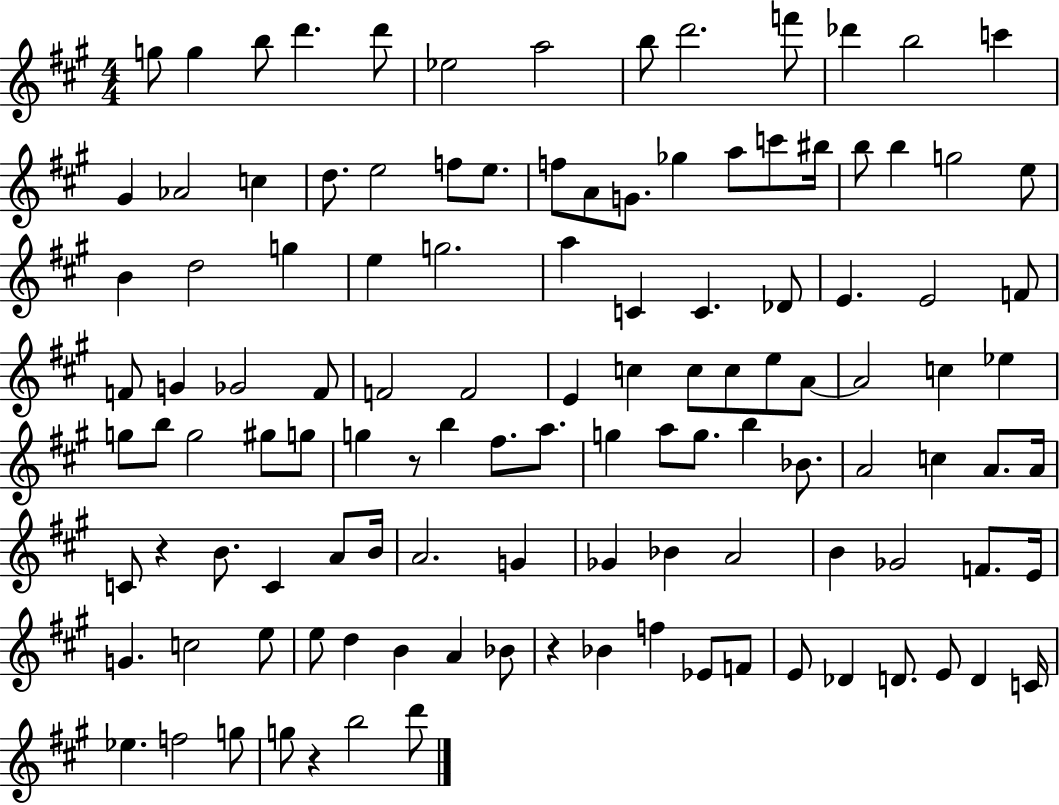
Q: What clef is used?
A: treble